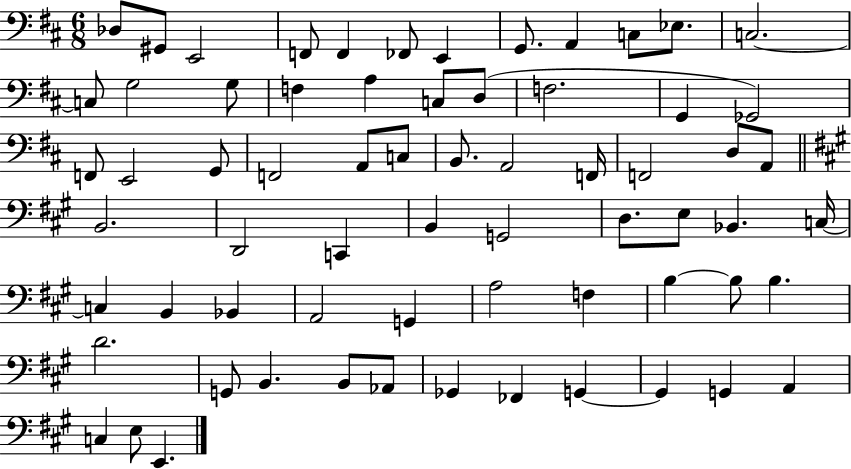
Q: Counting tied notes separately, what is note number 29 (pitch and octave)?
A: B2